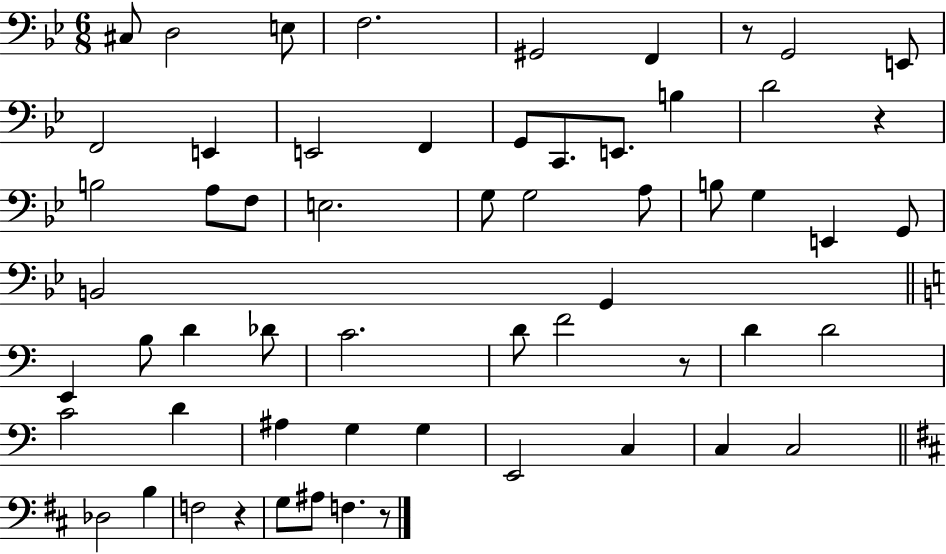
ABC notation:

X:1
T:
M:6/8
L:1/8
K:Bb clef=bass
^C, D,4 =E, | F,6 | ^G,,4 F,,2 | z G,,4 =E,, |
F,,4 =E,,2 | =E,,4 F,,2 | G,, C,,3/2 =E,,3/2 =B,2 | D4 z2 |
=B,4 A, F, | =E,6 | G, G,4 A, | =B, G,2 =E,,2 G,, |
=B,,4 G,,2 ||
K:C clef=bass
E,,2 B, D2 _D | C6 | D F4 z | D2 D4 |
C4 D2 | ^A,2 G,2 G,2 | E,,4 C,2 | C,2 C,4 ||
K:D clef=bass
_D,4 B,2 | =F,4 z2 | G, ^A, =F,3 z |]